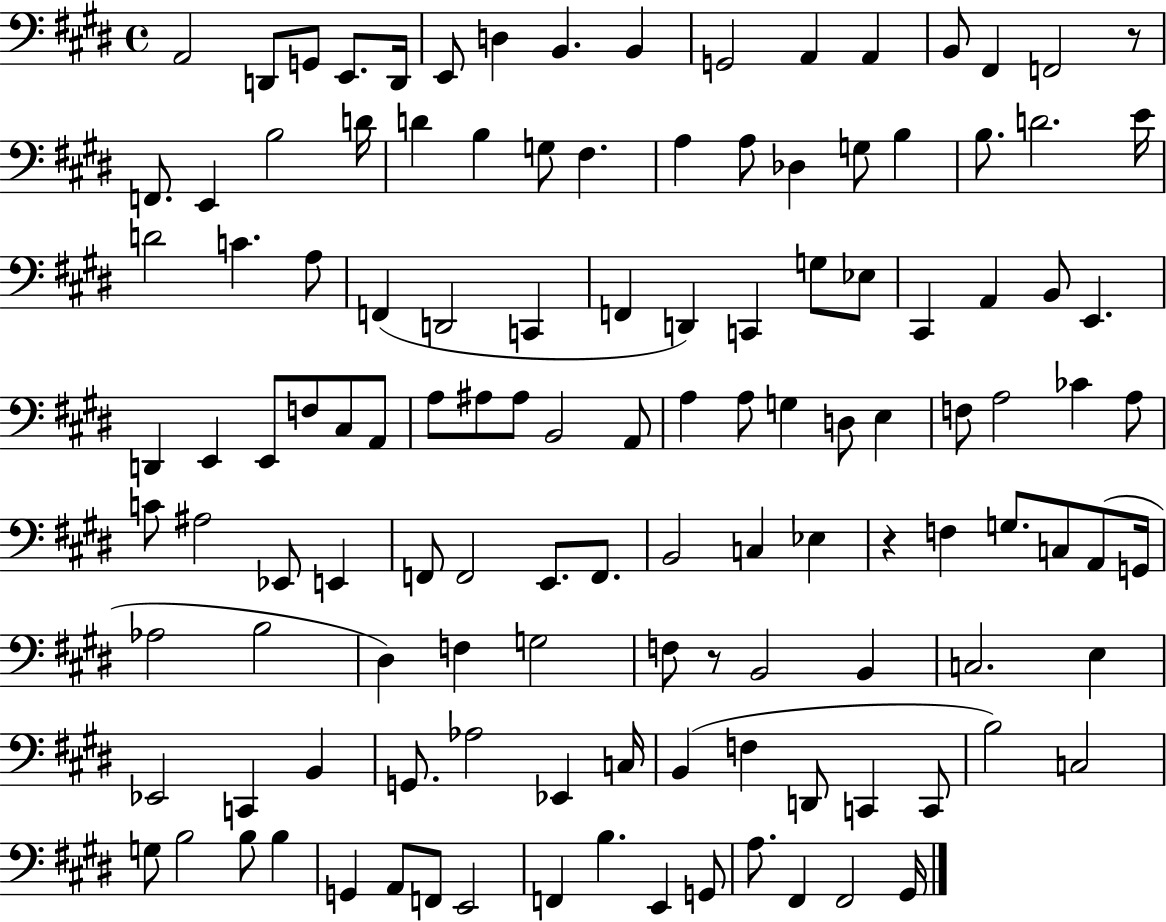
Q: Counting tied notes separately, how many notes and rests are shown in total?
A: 125